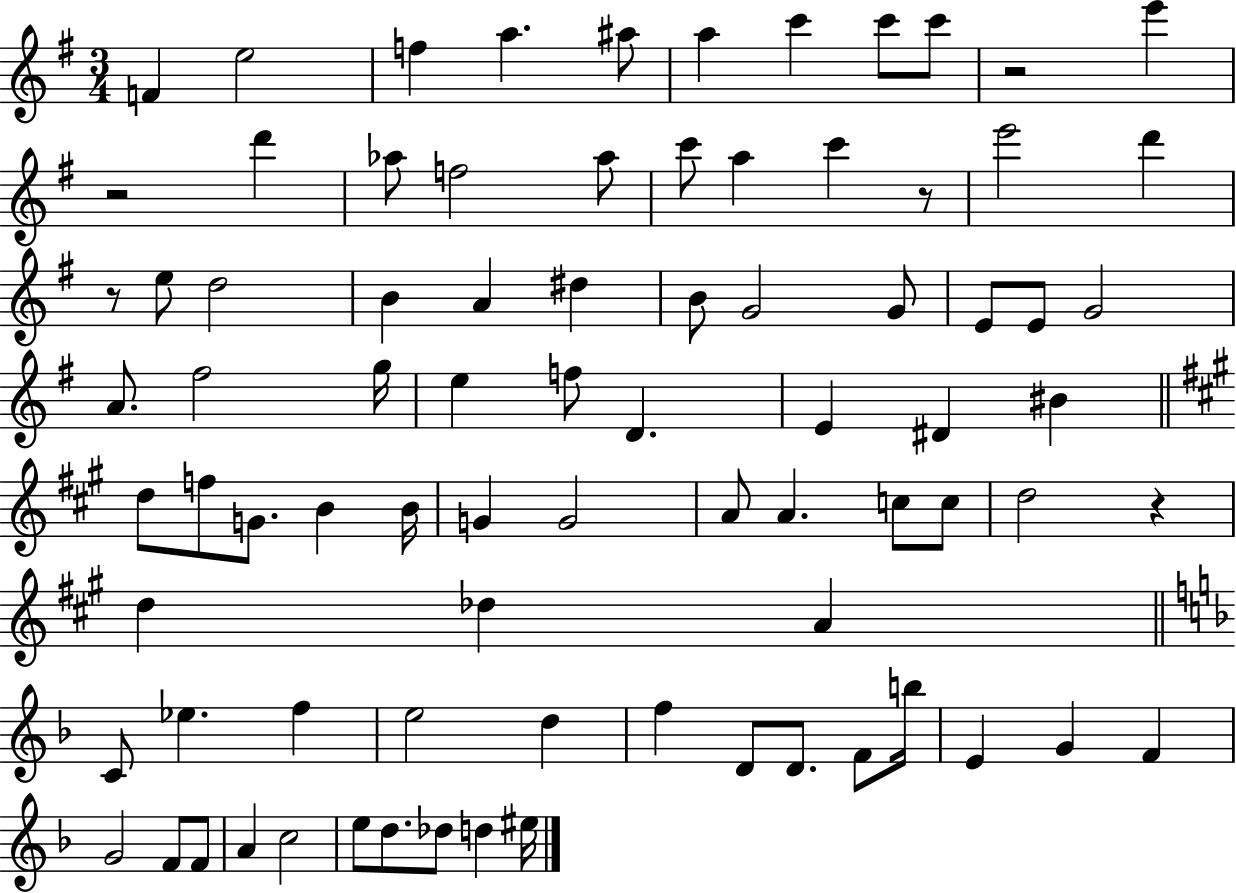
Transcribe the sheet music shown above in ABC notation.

X:1
T:
M:3/4
L:1/8
K:G
=F2 e4 | =f2 a3 ^a | a2 c'2 c' c' | z4 e'2 |
z4 d'2 | _a =f4 _a | c' a2 c'2 z | e'4 d'2 |
z e d4 | B2 A2 ^d2 | B G4 G | E E G4 |
A3/2 f4 g/2 | e2 =f D3 | E2 ^D2 ^B2 ||
K:A
d =f =G3/2 B2 B/2 | =G2 =G4 | A A3 =c =c | d4 z2 |
d2 _d2 A2 ||
K:Dm
C _e3 f2 | e4 d2 | f2 D D3/2 F =b/2 | E2 G2 F2 |
G4 F F | A2 c4 | e d3/2 _d =d2 ^e/2 |]